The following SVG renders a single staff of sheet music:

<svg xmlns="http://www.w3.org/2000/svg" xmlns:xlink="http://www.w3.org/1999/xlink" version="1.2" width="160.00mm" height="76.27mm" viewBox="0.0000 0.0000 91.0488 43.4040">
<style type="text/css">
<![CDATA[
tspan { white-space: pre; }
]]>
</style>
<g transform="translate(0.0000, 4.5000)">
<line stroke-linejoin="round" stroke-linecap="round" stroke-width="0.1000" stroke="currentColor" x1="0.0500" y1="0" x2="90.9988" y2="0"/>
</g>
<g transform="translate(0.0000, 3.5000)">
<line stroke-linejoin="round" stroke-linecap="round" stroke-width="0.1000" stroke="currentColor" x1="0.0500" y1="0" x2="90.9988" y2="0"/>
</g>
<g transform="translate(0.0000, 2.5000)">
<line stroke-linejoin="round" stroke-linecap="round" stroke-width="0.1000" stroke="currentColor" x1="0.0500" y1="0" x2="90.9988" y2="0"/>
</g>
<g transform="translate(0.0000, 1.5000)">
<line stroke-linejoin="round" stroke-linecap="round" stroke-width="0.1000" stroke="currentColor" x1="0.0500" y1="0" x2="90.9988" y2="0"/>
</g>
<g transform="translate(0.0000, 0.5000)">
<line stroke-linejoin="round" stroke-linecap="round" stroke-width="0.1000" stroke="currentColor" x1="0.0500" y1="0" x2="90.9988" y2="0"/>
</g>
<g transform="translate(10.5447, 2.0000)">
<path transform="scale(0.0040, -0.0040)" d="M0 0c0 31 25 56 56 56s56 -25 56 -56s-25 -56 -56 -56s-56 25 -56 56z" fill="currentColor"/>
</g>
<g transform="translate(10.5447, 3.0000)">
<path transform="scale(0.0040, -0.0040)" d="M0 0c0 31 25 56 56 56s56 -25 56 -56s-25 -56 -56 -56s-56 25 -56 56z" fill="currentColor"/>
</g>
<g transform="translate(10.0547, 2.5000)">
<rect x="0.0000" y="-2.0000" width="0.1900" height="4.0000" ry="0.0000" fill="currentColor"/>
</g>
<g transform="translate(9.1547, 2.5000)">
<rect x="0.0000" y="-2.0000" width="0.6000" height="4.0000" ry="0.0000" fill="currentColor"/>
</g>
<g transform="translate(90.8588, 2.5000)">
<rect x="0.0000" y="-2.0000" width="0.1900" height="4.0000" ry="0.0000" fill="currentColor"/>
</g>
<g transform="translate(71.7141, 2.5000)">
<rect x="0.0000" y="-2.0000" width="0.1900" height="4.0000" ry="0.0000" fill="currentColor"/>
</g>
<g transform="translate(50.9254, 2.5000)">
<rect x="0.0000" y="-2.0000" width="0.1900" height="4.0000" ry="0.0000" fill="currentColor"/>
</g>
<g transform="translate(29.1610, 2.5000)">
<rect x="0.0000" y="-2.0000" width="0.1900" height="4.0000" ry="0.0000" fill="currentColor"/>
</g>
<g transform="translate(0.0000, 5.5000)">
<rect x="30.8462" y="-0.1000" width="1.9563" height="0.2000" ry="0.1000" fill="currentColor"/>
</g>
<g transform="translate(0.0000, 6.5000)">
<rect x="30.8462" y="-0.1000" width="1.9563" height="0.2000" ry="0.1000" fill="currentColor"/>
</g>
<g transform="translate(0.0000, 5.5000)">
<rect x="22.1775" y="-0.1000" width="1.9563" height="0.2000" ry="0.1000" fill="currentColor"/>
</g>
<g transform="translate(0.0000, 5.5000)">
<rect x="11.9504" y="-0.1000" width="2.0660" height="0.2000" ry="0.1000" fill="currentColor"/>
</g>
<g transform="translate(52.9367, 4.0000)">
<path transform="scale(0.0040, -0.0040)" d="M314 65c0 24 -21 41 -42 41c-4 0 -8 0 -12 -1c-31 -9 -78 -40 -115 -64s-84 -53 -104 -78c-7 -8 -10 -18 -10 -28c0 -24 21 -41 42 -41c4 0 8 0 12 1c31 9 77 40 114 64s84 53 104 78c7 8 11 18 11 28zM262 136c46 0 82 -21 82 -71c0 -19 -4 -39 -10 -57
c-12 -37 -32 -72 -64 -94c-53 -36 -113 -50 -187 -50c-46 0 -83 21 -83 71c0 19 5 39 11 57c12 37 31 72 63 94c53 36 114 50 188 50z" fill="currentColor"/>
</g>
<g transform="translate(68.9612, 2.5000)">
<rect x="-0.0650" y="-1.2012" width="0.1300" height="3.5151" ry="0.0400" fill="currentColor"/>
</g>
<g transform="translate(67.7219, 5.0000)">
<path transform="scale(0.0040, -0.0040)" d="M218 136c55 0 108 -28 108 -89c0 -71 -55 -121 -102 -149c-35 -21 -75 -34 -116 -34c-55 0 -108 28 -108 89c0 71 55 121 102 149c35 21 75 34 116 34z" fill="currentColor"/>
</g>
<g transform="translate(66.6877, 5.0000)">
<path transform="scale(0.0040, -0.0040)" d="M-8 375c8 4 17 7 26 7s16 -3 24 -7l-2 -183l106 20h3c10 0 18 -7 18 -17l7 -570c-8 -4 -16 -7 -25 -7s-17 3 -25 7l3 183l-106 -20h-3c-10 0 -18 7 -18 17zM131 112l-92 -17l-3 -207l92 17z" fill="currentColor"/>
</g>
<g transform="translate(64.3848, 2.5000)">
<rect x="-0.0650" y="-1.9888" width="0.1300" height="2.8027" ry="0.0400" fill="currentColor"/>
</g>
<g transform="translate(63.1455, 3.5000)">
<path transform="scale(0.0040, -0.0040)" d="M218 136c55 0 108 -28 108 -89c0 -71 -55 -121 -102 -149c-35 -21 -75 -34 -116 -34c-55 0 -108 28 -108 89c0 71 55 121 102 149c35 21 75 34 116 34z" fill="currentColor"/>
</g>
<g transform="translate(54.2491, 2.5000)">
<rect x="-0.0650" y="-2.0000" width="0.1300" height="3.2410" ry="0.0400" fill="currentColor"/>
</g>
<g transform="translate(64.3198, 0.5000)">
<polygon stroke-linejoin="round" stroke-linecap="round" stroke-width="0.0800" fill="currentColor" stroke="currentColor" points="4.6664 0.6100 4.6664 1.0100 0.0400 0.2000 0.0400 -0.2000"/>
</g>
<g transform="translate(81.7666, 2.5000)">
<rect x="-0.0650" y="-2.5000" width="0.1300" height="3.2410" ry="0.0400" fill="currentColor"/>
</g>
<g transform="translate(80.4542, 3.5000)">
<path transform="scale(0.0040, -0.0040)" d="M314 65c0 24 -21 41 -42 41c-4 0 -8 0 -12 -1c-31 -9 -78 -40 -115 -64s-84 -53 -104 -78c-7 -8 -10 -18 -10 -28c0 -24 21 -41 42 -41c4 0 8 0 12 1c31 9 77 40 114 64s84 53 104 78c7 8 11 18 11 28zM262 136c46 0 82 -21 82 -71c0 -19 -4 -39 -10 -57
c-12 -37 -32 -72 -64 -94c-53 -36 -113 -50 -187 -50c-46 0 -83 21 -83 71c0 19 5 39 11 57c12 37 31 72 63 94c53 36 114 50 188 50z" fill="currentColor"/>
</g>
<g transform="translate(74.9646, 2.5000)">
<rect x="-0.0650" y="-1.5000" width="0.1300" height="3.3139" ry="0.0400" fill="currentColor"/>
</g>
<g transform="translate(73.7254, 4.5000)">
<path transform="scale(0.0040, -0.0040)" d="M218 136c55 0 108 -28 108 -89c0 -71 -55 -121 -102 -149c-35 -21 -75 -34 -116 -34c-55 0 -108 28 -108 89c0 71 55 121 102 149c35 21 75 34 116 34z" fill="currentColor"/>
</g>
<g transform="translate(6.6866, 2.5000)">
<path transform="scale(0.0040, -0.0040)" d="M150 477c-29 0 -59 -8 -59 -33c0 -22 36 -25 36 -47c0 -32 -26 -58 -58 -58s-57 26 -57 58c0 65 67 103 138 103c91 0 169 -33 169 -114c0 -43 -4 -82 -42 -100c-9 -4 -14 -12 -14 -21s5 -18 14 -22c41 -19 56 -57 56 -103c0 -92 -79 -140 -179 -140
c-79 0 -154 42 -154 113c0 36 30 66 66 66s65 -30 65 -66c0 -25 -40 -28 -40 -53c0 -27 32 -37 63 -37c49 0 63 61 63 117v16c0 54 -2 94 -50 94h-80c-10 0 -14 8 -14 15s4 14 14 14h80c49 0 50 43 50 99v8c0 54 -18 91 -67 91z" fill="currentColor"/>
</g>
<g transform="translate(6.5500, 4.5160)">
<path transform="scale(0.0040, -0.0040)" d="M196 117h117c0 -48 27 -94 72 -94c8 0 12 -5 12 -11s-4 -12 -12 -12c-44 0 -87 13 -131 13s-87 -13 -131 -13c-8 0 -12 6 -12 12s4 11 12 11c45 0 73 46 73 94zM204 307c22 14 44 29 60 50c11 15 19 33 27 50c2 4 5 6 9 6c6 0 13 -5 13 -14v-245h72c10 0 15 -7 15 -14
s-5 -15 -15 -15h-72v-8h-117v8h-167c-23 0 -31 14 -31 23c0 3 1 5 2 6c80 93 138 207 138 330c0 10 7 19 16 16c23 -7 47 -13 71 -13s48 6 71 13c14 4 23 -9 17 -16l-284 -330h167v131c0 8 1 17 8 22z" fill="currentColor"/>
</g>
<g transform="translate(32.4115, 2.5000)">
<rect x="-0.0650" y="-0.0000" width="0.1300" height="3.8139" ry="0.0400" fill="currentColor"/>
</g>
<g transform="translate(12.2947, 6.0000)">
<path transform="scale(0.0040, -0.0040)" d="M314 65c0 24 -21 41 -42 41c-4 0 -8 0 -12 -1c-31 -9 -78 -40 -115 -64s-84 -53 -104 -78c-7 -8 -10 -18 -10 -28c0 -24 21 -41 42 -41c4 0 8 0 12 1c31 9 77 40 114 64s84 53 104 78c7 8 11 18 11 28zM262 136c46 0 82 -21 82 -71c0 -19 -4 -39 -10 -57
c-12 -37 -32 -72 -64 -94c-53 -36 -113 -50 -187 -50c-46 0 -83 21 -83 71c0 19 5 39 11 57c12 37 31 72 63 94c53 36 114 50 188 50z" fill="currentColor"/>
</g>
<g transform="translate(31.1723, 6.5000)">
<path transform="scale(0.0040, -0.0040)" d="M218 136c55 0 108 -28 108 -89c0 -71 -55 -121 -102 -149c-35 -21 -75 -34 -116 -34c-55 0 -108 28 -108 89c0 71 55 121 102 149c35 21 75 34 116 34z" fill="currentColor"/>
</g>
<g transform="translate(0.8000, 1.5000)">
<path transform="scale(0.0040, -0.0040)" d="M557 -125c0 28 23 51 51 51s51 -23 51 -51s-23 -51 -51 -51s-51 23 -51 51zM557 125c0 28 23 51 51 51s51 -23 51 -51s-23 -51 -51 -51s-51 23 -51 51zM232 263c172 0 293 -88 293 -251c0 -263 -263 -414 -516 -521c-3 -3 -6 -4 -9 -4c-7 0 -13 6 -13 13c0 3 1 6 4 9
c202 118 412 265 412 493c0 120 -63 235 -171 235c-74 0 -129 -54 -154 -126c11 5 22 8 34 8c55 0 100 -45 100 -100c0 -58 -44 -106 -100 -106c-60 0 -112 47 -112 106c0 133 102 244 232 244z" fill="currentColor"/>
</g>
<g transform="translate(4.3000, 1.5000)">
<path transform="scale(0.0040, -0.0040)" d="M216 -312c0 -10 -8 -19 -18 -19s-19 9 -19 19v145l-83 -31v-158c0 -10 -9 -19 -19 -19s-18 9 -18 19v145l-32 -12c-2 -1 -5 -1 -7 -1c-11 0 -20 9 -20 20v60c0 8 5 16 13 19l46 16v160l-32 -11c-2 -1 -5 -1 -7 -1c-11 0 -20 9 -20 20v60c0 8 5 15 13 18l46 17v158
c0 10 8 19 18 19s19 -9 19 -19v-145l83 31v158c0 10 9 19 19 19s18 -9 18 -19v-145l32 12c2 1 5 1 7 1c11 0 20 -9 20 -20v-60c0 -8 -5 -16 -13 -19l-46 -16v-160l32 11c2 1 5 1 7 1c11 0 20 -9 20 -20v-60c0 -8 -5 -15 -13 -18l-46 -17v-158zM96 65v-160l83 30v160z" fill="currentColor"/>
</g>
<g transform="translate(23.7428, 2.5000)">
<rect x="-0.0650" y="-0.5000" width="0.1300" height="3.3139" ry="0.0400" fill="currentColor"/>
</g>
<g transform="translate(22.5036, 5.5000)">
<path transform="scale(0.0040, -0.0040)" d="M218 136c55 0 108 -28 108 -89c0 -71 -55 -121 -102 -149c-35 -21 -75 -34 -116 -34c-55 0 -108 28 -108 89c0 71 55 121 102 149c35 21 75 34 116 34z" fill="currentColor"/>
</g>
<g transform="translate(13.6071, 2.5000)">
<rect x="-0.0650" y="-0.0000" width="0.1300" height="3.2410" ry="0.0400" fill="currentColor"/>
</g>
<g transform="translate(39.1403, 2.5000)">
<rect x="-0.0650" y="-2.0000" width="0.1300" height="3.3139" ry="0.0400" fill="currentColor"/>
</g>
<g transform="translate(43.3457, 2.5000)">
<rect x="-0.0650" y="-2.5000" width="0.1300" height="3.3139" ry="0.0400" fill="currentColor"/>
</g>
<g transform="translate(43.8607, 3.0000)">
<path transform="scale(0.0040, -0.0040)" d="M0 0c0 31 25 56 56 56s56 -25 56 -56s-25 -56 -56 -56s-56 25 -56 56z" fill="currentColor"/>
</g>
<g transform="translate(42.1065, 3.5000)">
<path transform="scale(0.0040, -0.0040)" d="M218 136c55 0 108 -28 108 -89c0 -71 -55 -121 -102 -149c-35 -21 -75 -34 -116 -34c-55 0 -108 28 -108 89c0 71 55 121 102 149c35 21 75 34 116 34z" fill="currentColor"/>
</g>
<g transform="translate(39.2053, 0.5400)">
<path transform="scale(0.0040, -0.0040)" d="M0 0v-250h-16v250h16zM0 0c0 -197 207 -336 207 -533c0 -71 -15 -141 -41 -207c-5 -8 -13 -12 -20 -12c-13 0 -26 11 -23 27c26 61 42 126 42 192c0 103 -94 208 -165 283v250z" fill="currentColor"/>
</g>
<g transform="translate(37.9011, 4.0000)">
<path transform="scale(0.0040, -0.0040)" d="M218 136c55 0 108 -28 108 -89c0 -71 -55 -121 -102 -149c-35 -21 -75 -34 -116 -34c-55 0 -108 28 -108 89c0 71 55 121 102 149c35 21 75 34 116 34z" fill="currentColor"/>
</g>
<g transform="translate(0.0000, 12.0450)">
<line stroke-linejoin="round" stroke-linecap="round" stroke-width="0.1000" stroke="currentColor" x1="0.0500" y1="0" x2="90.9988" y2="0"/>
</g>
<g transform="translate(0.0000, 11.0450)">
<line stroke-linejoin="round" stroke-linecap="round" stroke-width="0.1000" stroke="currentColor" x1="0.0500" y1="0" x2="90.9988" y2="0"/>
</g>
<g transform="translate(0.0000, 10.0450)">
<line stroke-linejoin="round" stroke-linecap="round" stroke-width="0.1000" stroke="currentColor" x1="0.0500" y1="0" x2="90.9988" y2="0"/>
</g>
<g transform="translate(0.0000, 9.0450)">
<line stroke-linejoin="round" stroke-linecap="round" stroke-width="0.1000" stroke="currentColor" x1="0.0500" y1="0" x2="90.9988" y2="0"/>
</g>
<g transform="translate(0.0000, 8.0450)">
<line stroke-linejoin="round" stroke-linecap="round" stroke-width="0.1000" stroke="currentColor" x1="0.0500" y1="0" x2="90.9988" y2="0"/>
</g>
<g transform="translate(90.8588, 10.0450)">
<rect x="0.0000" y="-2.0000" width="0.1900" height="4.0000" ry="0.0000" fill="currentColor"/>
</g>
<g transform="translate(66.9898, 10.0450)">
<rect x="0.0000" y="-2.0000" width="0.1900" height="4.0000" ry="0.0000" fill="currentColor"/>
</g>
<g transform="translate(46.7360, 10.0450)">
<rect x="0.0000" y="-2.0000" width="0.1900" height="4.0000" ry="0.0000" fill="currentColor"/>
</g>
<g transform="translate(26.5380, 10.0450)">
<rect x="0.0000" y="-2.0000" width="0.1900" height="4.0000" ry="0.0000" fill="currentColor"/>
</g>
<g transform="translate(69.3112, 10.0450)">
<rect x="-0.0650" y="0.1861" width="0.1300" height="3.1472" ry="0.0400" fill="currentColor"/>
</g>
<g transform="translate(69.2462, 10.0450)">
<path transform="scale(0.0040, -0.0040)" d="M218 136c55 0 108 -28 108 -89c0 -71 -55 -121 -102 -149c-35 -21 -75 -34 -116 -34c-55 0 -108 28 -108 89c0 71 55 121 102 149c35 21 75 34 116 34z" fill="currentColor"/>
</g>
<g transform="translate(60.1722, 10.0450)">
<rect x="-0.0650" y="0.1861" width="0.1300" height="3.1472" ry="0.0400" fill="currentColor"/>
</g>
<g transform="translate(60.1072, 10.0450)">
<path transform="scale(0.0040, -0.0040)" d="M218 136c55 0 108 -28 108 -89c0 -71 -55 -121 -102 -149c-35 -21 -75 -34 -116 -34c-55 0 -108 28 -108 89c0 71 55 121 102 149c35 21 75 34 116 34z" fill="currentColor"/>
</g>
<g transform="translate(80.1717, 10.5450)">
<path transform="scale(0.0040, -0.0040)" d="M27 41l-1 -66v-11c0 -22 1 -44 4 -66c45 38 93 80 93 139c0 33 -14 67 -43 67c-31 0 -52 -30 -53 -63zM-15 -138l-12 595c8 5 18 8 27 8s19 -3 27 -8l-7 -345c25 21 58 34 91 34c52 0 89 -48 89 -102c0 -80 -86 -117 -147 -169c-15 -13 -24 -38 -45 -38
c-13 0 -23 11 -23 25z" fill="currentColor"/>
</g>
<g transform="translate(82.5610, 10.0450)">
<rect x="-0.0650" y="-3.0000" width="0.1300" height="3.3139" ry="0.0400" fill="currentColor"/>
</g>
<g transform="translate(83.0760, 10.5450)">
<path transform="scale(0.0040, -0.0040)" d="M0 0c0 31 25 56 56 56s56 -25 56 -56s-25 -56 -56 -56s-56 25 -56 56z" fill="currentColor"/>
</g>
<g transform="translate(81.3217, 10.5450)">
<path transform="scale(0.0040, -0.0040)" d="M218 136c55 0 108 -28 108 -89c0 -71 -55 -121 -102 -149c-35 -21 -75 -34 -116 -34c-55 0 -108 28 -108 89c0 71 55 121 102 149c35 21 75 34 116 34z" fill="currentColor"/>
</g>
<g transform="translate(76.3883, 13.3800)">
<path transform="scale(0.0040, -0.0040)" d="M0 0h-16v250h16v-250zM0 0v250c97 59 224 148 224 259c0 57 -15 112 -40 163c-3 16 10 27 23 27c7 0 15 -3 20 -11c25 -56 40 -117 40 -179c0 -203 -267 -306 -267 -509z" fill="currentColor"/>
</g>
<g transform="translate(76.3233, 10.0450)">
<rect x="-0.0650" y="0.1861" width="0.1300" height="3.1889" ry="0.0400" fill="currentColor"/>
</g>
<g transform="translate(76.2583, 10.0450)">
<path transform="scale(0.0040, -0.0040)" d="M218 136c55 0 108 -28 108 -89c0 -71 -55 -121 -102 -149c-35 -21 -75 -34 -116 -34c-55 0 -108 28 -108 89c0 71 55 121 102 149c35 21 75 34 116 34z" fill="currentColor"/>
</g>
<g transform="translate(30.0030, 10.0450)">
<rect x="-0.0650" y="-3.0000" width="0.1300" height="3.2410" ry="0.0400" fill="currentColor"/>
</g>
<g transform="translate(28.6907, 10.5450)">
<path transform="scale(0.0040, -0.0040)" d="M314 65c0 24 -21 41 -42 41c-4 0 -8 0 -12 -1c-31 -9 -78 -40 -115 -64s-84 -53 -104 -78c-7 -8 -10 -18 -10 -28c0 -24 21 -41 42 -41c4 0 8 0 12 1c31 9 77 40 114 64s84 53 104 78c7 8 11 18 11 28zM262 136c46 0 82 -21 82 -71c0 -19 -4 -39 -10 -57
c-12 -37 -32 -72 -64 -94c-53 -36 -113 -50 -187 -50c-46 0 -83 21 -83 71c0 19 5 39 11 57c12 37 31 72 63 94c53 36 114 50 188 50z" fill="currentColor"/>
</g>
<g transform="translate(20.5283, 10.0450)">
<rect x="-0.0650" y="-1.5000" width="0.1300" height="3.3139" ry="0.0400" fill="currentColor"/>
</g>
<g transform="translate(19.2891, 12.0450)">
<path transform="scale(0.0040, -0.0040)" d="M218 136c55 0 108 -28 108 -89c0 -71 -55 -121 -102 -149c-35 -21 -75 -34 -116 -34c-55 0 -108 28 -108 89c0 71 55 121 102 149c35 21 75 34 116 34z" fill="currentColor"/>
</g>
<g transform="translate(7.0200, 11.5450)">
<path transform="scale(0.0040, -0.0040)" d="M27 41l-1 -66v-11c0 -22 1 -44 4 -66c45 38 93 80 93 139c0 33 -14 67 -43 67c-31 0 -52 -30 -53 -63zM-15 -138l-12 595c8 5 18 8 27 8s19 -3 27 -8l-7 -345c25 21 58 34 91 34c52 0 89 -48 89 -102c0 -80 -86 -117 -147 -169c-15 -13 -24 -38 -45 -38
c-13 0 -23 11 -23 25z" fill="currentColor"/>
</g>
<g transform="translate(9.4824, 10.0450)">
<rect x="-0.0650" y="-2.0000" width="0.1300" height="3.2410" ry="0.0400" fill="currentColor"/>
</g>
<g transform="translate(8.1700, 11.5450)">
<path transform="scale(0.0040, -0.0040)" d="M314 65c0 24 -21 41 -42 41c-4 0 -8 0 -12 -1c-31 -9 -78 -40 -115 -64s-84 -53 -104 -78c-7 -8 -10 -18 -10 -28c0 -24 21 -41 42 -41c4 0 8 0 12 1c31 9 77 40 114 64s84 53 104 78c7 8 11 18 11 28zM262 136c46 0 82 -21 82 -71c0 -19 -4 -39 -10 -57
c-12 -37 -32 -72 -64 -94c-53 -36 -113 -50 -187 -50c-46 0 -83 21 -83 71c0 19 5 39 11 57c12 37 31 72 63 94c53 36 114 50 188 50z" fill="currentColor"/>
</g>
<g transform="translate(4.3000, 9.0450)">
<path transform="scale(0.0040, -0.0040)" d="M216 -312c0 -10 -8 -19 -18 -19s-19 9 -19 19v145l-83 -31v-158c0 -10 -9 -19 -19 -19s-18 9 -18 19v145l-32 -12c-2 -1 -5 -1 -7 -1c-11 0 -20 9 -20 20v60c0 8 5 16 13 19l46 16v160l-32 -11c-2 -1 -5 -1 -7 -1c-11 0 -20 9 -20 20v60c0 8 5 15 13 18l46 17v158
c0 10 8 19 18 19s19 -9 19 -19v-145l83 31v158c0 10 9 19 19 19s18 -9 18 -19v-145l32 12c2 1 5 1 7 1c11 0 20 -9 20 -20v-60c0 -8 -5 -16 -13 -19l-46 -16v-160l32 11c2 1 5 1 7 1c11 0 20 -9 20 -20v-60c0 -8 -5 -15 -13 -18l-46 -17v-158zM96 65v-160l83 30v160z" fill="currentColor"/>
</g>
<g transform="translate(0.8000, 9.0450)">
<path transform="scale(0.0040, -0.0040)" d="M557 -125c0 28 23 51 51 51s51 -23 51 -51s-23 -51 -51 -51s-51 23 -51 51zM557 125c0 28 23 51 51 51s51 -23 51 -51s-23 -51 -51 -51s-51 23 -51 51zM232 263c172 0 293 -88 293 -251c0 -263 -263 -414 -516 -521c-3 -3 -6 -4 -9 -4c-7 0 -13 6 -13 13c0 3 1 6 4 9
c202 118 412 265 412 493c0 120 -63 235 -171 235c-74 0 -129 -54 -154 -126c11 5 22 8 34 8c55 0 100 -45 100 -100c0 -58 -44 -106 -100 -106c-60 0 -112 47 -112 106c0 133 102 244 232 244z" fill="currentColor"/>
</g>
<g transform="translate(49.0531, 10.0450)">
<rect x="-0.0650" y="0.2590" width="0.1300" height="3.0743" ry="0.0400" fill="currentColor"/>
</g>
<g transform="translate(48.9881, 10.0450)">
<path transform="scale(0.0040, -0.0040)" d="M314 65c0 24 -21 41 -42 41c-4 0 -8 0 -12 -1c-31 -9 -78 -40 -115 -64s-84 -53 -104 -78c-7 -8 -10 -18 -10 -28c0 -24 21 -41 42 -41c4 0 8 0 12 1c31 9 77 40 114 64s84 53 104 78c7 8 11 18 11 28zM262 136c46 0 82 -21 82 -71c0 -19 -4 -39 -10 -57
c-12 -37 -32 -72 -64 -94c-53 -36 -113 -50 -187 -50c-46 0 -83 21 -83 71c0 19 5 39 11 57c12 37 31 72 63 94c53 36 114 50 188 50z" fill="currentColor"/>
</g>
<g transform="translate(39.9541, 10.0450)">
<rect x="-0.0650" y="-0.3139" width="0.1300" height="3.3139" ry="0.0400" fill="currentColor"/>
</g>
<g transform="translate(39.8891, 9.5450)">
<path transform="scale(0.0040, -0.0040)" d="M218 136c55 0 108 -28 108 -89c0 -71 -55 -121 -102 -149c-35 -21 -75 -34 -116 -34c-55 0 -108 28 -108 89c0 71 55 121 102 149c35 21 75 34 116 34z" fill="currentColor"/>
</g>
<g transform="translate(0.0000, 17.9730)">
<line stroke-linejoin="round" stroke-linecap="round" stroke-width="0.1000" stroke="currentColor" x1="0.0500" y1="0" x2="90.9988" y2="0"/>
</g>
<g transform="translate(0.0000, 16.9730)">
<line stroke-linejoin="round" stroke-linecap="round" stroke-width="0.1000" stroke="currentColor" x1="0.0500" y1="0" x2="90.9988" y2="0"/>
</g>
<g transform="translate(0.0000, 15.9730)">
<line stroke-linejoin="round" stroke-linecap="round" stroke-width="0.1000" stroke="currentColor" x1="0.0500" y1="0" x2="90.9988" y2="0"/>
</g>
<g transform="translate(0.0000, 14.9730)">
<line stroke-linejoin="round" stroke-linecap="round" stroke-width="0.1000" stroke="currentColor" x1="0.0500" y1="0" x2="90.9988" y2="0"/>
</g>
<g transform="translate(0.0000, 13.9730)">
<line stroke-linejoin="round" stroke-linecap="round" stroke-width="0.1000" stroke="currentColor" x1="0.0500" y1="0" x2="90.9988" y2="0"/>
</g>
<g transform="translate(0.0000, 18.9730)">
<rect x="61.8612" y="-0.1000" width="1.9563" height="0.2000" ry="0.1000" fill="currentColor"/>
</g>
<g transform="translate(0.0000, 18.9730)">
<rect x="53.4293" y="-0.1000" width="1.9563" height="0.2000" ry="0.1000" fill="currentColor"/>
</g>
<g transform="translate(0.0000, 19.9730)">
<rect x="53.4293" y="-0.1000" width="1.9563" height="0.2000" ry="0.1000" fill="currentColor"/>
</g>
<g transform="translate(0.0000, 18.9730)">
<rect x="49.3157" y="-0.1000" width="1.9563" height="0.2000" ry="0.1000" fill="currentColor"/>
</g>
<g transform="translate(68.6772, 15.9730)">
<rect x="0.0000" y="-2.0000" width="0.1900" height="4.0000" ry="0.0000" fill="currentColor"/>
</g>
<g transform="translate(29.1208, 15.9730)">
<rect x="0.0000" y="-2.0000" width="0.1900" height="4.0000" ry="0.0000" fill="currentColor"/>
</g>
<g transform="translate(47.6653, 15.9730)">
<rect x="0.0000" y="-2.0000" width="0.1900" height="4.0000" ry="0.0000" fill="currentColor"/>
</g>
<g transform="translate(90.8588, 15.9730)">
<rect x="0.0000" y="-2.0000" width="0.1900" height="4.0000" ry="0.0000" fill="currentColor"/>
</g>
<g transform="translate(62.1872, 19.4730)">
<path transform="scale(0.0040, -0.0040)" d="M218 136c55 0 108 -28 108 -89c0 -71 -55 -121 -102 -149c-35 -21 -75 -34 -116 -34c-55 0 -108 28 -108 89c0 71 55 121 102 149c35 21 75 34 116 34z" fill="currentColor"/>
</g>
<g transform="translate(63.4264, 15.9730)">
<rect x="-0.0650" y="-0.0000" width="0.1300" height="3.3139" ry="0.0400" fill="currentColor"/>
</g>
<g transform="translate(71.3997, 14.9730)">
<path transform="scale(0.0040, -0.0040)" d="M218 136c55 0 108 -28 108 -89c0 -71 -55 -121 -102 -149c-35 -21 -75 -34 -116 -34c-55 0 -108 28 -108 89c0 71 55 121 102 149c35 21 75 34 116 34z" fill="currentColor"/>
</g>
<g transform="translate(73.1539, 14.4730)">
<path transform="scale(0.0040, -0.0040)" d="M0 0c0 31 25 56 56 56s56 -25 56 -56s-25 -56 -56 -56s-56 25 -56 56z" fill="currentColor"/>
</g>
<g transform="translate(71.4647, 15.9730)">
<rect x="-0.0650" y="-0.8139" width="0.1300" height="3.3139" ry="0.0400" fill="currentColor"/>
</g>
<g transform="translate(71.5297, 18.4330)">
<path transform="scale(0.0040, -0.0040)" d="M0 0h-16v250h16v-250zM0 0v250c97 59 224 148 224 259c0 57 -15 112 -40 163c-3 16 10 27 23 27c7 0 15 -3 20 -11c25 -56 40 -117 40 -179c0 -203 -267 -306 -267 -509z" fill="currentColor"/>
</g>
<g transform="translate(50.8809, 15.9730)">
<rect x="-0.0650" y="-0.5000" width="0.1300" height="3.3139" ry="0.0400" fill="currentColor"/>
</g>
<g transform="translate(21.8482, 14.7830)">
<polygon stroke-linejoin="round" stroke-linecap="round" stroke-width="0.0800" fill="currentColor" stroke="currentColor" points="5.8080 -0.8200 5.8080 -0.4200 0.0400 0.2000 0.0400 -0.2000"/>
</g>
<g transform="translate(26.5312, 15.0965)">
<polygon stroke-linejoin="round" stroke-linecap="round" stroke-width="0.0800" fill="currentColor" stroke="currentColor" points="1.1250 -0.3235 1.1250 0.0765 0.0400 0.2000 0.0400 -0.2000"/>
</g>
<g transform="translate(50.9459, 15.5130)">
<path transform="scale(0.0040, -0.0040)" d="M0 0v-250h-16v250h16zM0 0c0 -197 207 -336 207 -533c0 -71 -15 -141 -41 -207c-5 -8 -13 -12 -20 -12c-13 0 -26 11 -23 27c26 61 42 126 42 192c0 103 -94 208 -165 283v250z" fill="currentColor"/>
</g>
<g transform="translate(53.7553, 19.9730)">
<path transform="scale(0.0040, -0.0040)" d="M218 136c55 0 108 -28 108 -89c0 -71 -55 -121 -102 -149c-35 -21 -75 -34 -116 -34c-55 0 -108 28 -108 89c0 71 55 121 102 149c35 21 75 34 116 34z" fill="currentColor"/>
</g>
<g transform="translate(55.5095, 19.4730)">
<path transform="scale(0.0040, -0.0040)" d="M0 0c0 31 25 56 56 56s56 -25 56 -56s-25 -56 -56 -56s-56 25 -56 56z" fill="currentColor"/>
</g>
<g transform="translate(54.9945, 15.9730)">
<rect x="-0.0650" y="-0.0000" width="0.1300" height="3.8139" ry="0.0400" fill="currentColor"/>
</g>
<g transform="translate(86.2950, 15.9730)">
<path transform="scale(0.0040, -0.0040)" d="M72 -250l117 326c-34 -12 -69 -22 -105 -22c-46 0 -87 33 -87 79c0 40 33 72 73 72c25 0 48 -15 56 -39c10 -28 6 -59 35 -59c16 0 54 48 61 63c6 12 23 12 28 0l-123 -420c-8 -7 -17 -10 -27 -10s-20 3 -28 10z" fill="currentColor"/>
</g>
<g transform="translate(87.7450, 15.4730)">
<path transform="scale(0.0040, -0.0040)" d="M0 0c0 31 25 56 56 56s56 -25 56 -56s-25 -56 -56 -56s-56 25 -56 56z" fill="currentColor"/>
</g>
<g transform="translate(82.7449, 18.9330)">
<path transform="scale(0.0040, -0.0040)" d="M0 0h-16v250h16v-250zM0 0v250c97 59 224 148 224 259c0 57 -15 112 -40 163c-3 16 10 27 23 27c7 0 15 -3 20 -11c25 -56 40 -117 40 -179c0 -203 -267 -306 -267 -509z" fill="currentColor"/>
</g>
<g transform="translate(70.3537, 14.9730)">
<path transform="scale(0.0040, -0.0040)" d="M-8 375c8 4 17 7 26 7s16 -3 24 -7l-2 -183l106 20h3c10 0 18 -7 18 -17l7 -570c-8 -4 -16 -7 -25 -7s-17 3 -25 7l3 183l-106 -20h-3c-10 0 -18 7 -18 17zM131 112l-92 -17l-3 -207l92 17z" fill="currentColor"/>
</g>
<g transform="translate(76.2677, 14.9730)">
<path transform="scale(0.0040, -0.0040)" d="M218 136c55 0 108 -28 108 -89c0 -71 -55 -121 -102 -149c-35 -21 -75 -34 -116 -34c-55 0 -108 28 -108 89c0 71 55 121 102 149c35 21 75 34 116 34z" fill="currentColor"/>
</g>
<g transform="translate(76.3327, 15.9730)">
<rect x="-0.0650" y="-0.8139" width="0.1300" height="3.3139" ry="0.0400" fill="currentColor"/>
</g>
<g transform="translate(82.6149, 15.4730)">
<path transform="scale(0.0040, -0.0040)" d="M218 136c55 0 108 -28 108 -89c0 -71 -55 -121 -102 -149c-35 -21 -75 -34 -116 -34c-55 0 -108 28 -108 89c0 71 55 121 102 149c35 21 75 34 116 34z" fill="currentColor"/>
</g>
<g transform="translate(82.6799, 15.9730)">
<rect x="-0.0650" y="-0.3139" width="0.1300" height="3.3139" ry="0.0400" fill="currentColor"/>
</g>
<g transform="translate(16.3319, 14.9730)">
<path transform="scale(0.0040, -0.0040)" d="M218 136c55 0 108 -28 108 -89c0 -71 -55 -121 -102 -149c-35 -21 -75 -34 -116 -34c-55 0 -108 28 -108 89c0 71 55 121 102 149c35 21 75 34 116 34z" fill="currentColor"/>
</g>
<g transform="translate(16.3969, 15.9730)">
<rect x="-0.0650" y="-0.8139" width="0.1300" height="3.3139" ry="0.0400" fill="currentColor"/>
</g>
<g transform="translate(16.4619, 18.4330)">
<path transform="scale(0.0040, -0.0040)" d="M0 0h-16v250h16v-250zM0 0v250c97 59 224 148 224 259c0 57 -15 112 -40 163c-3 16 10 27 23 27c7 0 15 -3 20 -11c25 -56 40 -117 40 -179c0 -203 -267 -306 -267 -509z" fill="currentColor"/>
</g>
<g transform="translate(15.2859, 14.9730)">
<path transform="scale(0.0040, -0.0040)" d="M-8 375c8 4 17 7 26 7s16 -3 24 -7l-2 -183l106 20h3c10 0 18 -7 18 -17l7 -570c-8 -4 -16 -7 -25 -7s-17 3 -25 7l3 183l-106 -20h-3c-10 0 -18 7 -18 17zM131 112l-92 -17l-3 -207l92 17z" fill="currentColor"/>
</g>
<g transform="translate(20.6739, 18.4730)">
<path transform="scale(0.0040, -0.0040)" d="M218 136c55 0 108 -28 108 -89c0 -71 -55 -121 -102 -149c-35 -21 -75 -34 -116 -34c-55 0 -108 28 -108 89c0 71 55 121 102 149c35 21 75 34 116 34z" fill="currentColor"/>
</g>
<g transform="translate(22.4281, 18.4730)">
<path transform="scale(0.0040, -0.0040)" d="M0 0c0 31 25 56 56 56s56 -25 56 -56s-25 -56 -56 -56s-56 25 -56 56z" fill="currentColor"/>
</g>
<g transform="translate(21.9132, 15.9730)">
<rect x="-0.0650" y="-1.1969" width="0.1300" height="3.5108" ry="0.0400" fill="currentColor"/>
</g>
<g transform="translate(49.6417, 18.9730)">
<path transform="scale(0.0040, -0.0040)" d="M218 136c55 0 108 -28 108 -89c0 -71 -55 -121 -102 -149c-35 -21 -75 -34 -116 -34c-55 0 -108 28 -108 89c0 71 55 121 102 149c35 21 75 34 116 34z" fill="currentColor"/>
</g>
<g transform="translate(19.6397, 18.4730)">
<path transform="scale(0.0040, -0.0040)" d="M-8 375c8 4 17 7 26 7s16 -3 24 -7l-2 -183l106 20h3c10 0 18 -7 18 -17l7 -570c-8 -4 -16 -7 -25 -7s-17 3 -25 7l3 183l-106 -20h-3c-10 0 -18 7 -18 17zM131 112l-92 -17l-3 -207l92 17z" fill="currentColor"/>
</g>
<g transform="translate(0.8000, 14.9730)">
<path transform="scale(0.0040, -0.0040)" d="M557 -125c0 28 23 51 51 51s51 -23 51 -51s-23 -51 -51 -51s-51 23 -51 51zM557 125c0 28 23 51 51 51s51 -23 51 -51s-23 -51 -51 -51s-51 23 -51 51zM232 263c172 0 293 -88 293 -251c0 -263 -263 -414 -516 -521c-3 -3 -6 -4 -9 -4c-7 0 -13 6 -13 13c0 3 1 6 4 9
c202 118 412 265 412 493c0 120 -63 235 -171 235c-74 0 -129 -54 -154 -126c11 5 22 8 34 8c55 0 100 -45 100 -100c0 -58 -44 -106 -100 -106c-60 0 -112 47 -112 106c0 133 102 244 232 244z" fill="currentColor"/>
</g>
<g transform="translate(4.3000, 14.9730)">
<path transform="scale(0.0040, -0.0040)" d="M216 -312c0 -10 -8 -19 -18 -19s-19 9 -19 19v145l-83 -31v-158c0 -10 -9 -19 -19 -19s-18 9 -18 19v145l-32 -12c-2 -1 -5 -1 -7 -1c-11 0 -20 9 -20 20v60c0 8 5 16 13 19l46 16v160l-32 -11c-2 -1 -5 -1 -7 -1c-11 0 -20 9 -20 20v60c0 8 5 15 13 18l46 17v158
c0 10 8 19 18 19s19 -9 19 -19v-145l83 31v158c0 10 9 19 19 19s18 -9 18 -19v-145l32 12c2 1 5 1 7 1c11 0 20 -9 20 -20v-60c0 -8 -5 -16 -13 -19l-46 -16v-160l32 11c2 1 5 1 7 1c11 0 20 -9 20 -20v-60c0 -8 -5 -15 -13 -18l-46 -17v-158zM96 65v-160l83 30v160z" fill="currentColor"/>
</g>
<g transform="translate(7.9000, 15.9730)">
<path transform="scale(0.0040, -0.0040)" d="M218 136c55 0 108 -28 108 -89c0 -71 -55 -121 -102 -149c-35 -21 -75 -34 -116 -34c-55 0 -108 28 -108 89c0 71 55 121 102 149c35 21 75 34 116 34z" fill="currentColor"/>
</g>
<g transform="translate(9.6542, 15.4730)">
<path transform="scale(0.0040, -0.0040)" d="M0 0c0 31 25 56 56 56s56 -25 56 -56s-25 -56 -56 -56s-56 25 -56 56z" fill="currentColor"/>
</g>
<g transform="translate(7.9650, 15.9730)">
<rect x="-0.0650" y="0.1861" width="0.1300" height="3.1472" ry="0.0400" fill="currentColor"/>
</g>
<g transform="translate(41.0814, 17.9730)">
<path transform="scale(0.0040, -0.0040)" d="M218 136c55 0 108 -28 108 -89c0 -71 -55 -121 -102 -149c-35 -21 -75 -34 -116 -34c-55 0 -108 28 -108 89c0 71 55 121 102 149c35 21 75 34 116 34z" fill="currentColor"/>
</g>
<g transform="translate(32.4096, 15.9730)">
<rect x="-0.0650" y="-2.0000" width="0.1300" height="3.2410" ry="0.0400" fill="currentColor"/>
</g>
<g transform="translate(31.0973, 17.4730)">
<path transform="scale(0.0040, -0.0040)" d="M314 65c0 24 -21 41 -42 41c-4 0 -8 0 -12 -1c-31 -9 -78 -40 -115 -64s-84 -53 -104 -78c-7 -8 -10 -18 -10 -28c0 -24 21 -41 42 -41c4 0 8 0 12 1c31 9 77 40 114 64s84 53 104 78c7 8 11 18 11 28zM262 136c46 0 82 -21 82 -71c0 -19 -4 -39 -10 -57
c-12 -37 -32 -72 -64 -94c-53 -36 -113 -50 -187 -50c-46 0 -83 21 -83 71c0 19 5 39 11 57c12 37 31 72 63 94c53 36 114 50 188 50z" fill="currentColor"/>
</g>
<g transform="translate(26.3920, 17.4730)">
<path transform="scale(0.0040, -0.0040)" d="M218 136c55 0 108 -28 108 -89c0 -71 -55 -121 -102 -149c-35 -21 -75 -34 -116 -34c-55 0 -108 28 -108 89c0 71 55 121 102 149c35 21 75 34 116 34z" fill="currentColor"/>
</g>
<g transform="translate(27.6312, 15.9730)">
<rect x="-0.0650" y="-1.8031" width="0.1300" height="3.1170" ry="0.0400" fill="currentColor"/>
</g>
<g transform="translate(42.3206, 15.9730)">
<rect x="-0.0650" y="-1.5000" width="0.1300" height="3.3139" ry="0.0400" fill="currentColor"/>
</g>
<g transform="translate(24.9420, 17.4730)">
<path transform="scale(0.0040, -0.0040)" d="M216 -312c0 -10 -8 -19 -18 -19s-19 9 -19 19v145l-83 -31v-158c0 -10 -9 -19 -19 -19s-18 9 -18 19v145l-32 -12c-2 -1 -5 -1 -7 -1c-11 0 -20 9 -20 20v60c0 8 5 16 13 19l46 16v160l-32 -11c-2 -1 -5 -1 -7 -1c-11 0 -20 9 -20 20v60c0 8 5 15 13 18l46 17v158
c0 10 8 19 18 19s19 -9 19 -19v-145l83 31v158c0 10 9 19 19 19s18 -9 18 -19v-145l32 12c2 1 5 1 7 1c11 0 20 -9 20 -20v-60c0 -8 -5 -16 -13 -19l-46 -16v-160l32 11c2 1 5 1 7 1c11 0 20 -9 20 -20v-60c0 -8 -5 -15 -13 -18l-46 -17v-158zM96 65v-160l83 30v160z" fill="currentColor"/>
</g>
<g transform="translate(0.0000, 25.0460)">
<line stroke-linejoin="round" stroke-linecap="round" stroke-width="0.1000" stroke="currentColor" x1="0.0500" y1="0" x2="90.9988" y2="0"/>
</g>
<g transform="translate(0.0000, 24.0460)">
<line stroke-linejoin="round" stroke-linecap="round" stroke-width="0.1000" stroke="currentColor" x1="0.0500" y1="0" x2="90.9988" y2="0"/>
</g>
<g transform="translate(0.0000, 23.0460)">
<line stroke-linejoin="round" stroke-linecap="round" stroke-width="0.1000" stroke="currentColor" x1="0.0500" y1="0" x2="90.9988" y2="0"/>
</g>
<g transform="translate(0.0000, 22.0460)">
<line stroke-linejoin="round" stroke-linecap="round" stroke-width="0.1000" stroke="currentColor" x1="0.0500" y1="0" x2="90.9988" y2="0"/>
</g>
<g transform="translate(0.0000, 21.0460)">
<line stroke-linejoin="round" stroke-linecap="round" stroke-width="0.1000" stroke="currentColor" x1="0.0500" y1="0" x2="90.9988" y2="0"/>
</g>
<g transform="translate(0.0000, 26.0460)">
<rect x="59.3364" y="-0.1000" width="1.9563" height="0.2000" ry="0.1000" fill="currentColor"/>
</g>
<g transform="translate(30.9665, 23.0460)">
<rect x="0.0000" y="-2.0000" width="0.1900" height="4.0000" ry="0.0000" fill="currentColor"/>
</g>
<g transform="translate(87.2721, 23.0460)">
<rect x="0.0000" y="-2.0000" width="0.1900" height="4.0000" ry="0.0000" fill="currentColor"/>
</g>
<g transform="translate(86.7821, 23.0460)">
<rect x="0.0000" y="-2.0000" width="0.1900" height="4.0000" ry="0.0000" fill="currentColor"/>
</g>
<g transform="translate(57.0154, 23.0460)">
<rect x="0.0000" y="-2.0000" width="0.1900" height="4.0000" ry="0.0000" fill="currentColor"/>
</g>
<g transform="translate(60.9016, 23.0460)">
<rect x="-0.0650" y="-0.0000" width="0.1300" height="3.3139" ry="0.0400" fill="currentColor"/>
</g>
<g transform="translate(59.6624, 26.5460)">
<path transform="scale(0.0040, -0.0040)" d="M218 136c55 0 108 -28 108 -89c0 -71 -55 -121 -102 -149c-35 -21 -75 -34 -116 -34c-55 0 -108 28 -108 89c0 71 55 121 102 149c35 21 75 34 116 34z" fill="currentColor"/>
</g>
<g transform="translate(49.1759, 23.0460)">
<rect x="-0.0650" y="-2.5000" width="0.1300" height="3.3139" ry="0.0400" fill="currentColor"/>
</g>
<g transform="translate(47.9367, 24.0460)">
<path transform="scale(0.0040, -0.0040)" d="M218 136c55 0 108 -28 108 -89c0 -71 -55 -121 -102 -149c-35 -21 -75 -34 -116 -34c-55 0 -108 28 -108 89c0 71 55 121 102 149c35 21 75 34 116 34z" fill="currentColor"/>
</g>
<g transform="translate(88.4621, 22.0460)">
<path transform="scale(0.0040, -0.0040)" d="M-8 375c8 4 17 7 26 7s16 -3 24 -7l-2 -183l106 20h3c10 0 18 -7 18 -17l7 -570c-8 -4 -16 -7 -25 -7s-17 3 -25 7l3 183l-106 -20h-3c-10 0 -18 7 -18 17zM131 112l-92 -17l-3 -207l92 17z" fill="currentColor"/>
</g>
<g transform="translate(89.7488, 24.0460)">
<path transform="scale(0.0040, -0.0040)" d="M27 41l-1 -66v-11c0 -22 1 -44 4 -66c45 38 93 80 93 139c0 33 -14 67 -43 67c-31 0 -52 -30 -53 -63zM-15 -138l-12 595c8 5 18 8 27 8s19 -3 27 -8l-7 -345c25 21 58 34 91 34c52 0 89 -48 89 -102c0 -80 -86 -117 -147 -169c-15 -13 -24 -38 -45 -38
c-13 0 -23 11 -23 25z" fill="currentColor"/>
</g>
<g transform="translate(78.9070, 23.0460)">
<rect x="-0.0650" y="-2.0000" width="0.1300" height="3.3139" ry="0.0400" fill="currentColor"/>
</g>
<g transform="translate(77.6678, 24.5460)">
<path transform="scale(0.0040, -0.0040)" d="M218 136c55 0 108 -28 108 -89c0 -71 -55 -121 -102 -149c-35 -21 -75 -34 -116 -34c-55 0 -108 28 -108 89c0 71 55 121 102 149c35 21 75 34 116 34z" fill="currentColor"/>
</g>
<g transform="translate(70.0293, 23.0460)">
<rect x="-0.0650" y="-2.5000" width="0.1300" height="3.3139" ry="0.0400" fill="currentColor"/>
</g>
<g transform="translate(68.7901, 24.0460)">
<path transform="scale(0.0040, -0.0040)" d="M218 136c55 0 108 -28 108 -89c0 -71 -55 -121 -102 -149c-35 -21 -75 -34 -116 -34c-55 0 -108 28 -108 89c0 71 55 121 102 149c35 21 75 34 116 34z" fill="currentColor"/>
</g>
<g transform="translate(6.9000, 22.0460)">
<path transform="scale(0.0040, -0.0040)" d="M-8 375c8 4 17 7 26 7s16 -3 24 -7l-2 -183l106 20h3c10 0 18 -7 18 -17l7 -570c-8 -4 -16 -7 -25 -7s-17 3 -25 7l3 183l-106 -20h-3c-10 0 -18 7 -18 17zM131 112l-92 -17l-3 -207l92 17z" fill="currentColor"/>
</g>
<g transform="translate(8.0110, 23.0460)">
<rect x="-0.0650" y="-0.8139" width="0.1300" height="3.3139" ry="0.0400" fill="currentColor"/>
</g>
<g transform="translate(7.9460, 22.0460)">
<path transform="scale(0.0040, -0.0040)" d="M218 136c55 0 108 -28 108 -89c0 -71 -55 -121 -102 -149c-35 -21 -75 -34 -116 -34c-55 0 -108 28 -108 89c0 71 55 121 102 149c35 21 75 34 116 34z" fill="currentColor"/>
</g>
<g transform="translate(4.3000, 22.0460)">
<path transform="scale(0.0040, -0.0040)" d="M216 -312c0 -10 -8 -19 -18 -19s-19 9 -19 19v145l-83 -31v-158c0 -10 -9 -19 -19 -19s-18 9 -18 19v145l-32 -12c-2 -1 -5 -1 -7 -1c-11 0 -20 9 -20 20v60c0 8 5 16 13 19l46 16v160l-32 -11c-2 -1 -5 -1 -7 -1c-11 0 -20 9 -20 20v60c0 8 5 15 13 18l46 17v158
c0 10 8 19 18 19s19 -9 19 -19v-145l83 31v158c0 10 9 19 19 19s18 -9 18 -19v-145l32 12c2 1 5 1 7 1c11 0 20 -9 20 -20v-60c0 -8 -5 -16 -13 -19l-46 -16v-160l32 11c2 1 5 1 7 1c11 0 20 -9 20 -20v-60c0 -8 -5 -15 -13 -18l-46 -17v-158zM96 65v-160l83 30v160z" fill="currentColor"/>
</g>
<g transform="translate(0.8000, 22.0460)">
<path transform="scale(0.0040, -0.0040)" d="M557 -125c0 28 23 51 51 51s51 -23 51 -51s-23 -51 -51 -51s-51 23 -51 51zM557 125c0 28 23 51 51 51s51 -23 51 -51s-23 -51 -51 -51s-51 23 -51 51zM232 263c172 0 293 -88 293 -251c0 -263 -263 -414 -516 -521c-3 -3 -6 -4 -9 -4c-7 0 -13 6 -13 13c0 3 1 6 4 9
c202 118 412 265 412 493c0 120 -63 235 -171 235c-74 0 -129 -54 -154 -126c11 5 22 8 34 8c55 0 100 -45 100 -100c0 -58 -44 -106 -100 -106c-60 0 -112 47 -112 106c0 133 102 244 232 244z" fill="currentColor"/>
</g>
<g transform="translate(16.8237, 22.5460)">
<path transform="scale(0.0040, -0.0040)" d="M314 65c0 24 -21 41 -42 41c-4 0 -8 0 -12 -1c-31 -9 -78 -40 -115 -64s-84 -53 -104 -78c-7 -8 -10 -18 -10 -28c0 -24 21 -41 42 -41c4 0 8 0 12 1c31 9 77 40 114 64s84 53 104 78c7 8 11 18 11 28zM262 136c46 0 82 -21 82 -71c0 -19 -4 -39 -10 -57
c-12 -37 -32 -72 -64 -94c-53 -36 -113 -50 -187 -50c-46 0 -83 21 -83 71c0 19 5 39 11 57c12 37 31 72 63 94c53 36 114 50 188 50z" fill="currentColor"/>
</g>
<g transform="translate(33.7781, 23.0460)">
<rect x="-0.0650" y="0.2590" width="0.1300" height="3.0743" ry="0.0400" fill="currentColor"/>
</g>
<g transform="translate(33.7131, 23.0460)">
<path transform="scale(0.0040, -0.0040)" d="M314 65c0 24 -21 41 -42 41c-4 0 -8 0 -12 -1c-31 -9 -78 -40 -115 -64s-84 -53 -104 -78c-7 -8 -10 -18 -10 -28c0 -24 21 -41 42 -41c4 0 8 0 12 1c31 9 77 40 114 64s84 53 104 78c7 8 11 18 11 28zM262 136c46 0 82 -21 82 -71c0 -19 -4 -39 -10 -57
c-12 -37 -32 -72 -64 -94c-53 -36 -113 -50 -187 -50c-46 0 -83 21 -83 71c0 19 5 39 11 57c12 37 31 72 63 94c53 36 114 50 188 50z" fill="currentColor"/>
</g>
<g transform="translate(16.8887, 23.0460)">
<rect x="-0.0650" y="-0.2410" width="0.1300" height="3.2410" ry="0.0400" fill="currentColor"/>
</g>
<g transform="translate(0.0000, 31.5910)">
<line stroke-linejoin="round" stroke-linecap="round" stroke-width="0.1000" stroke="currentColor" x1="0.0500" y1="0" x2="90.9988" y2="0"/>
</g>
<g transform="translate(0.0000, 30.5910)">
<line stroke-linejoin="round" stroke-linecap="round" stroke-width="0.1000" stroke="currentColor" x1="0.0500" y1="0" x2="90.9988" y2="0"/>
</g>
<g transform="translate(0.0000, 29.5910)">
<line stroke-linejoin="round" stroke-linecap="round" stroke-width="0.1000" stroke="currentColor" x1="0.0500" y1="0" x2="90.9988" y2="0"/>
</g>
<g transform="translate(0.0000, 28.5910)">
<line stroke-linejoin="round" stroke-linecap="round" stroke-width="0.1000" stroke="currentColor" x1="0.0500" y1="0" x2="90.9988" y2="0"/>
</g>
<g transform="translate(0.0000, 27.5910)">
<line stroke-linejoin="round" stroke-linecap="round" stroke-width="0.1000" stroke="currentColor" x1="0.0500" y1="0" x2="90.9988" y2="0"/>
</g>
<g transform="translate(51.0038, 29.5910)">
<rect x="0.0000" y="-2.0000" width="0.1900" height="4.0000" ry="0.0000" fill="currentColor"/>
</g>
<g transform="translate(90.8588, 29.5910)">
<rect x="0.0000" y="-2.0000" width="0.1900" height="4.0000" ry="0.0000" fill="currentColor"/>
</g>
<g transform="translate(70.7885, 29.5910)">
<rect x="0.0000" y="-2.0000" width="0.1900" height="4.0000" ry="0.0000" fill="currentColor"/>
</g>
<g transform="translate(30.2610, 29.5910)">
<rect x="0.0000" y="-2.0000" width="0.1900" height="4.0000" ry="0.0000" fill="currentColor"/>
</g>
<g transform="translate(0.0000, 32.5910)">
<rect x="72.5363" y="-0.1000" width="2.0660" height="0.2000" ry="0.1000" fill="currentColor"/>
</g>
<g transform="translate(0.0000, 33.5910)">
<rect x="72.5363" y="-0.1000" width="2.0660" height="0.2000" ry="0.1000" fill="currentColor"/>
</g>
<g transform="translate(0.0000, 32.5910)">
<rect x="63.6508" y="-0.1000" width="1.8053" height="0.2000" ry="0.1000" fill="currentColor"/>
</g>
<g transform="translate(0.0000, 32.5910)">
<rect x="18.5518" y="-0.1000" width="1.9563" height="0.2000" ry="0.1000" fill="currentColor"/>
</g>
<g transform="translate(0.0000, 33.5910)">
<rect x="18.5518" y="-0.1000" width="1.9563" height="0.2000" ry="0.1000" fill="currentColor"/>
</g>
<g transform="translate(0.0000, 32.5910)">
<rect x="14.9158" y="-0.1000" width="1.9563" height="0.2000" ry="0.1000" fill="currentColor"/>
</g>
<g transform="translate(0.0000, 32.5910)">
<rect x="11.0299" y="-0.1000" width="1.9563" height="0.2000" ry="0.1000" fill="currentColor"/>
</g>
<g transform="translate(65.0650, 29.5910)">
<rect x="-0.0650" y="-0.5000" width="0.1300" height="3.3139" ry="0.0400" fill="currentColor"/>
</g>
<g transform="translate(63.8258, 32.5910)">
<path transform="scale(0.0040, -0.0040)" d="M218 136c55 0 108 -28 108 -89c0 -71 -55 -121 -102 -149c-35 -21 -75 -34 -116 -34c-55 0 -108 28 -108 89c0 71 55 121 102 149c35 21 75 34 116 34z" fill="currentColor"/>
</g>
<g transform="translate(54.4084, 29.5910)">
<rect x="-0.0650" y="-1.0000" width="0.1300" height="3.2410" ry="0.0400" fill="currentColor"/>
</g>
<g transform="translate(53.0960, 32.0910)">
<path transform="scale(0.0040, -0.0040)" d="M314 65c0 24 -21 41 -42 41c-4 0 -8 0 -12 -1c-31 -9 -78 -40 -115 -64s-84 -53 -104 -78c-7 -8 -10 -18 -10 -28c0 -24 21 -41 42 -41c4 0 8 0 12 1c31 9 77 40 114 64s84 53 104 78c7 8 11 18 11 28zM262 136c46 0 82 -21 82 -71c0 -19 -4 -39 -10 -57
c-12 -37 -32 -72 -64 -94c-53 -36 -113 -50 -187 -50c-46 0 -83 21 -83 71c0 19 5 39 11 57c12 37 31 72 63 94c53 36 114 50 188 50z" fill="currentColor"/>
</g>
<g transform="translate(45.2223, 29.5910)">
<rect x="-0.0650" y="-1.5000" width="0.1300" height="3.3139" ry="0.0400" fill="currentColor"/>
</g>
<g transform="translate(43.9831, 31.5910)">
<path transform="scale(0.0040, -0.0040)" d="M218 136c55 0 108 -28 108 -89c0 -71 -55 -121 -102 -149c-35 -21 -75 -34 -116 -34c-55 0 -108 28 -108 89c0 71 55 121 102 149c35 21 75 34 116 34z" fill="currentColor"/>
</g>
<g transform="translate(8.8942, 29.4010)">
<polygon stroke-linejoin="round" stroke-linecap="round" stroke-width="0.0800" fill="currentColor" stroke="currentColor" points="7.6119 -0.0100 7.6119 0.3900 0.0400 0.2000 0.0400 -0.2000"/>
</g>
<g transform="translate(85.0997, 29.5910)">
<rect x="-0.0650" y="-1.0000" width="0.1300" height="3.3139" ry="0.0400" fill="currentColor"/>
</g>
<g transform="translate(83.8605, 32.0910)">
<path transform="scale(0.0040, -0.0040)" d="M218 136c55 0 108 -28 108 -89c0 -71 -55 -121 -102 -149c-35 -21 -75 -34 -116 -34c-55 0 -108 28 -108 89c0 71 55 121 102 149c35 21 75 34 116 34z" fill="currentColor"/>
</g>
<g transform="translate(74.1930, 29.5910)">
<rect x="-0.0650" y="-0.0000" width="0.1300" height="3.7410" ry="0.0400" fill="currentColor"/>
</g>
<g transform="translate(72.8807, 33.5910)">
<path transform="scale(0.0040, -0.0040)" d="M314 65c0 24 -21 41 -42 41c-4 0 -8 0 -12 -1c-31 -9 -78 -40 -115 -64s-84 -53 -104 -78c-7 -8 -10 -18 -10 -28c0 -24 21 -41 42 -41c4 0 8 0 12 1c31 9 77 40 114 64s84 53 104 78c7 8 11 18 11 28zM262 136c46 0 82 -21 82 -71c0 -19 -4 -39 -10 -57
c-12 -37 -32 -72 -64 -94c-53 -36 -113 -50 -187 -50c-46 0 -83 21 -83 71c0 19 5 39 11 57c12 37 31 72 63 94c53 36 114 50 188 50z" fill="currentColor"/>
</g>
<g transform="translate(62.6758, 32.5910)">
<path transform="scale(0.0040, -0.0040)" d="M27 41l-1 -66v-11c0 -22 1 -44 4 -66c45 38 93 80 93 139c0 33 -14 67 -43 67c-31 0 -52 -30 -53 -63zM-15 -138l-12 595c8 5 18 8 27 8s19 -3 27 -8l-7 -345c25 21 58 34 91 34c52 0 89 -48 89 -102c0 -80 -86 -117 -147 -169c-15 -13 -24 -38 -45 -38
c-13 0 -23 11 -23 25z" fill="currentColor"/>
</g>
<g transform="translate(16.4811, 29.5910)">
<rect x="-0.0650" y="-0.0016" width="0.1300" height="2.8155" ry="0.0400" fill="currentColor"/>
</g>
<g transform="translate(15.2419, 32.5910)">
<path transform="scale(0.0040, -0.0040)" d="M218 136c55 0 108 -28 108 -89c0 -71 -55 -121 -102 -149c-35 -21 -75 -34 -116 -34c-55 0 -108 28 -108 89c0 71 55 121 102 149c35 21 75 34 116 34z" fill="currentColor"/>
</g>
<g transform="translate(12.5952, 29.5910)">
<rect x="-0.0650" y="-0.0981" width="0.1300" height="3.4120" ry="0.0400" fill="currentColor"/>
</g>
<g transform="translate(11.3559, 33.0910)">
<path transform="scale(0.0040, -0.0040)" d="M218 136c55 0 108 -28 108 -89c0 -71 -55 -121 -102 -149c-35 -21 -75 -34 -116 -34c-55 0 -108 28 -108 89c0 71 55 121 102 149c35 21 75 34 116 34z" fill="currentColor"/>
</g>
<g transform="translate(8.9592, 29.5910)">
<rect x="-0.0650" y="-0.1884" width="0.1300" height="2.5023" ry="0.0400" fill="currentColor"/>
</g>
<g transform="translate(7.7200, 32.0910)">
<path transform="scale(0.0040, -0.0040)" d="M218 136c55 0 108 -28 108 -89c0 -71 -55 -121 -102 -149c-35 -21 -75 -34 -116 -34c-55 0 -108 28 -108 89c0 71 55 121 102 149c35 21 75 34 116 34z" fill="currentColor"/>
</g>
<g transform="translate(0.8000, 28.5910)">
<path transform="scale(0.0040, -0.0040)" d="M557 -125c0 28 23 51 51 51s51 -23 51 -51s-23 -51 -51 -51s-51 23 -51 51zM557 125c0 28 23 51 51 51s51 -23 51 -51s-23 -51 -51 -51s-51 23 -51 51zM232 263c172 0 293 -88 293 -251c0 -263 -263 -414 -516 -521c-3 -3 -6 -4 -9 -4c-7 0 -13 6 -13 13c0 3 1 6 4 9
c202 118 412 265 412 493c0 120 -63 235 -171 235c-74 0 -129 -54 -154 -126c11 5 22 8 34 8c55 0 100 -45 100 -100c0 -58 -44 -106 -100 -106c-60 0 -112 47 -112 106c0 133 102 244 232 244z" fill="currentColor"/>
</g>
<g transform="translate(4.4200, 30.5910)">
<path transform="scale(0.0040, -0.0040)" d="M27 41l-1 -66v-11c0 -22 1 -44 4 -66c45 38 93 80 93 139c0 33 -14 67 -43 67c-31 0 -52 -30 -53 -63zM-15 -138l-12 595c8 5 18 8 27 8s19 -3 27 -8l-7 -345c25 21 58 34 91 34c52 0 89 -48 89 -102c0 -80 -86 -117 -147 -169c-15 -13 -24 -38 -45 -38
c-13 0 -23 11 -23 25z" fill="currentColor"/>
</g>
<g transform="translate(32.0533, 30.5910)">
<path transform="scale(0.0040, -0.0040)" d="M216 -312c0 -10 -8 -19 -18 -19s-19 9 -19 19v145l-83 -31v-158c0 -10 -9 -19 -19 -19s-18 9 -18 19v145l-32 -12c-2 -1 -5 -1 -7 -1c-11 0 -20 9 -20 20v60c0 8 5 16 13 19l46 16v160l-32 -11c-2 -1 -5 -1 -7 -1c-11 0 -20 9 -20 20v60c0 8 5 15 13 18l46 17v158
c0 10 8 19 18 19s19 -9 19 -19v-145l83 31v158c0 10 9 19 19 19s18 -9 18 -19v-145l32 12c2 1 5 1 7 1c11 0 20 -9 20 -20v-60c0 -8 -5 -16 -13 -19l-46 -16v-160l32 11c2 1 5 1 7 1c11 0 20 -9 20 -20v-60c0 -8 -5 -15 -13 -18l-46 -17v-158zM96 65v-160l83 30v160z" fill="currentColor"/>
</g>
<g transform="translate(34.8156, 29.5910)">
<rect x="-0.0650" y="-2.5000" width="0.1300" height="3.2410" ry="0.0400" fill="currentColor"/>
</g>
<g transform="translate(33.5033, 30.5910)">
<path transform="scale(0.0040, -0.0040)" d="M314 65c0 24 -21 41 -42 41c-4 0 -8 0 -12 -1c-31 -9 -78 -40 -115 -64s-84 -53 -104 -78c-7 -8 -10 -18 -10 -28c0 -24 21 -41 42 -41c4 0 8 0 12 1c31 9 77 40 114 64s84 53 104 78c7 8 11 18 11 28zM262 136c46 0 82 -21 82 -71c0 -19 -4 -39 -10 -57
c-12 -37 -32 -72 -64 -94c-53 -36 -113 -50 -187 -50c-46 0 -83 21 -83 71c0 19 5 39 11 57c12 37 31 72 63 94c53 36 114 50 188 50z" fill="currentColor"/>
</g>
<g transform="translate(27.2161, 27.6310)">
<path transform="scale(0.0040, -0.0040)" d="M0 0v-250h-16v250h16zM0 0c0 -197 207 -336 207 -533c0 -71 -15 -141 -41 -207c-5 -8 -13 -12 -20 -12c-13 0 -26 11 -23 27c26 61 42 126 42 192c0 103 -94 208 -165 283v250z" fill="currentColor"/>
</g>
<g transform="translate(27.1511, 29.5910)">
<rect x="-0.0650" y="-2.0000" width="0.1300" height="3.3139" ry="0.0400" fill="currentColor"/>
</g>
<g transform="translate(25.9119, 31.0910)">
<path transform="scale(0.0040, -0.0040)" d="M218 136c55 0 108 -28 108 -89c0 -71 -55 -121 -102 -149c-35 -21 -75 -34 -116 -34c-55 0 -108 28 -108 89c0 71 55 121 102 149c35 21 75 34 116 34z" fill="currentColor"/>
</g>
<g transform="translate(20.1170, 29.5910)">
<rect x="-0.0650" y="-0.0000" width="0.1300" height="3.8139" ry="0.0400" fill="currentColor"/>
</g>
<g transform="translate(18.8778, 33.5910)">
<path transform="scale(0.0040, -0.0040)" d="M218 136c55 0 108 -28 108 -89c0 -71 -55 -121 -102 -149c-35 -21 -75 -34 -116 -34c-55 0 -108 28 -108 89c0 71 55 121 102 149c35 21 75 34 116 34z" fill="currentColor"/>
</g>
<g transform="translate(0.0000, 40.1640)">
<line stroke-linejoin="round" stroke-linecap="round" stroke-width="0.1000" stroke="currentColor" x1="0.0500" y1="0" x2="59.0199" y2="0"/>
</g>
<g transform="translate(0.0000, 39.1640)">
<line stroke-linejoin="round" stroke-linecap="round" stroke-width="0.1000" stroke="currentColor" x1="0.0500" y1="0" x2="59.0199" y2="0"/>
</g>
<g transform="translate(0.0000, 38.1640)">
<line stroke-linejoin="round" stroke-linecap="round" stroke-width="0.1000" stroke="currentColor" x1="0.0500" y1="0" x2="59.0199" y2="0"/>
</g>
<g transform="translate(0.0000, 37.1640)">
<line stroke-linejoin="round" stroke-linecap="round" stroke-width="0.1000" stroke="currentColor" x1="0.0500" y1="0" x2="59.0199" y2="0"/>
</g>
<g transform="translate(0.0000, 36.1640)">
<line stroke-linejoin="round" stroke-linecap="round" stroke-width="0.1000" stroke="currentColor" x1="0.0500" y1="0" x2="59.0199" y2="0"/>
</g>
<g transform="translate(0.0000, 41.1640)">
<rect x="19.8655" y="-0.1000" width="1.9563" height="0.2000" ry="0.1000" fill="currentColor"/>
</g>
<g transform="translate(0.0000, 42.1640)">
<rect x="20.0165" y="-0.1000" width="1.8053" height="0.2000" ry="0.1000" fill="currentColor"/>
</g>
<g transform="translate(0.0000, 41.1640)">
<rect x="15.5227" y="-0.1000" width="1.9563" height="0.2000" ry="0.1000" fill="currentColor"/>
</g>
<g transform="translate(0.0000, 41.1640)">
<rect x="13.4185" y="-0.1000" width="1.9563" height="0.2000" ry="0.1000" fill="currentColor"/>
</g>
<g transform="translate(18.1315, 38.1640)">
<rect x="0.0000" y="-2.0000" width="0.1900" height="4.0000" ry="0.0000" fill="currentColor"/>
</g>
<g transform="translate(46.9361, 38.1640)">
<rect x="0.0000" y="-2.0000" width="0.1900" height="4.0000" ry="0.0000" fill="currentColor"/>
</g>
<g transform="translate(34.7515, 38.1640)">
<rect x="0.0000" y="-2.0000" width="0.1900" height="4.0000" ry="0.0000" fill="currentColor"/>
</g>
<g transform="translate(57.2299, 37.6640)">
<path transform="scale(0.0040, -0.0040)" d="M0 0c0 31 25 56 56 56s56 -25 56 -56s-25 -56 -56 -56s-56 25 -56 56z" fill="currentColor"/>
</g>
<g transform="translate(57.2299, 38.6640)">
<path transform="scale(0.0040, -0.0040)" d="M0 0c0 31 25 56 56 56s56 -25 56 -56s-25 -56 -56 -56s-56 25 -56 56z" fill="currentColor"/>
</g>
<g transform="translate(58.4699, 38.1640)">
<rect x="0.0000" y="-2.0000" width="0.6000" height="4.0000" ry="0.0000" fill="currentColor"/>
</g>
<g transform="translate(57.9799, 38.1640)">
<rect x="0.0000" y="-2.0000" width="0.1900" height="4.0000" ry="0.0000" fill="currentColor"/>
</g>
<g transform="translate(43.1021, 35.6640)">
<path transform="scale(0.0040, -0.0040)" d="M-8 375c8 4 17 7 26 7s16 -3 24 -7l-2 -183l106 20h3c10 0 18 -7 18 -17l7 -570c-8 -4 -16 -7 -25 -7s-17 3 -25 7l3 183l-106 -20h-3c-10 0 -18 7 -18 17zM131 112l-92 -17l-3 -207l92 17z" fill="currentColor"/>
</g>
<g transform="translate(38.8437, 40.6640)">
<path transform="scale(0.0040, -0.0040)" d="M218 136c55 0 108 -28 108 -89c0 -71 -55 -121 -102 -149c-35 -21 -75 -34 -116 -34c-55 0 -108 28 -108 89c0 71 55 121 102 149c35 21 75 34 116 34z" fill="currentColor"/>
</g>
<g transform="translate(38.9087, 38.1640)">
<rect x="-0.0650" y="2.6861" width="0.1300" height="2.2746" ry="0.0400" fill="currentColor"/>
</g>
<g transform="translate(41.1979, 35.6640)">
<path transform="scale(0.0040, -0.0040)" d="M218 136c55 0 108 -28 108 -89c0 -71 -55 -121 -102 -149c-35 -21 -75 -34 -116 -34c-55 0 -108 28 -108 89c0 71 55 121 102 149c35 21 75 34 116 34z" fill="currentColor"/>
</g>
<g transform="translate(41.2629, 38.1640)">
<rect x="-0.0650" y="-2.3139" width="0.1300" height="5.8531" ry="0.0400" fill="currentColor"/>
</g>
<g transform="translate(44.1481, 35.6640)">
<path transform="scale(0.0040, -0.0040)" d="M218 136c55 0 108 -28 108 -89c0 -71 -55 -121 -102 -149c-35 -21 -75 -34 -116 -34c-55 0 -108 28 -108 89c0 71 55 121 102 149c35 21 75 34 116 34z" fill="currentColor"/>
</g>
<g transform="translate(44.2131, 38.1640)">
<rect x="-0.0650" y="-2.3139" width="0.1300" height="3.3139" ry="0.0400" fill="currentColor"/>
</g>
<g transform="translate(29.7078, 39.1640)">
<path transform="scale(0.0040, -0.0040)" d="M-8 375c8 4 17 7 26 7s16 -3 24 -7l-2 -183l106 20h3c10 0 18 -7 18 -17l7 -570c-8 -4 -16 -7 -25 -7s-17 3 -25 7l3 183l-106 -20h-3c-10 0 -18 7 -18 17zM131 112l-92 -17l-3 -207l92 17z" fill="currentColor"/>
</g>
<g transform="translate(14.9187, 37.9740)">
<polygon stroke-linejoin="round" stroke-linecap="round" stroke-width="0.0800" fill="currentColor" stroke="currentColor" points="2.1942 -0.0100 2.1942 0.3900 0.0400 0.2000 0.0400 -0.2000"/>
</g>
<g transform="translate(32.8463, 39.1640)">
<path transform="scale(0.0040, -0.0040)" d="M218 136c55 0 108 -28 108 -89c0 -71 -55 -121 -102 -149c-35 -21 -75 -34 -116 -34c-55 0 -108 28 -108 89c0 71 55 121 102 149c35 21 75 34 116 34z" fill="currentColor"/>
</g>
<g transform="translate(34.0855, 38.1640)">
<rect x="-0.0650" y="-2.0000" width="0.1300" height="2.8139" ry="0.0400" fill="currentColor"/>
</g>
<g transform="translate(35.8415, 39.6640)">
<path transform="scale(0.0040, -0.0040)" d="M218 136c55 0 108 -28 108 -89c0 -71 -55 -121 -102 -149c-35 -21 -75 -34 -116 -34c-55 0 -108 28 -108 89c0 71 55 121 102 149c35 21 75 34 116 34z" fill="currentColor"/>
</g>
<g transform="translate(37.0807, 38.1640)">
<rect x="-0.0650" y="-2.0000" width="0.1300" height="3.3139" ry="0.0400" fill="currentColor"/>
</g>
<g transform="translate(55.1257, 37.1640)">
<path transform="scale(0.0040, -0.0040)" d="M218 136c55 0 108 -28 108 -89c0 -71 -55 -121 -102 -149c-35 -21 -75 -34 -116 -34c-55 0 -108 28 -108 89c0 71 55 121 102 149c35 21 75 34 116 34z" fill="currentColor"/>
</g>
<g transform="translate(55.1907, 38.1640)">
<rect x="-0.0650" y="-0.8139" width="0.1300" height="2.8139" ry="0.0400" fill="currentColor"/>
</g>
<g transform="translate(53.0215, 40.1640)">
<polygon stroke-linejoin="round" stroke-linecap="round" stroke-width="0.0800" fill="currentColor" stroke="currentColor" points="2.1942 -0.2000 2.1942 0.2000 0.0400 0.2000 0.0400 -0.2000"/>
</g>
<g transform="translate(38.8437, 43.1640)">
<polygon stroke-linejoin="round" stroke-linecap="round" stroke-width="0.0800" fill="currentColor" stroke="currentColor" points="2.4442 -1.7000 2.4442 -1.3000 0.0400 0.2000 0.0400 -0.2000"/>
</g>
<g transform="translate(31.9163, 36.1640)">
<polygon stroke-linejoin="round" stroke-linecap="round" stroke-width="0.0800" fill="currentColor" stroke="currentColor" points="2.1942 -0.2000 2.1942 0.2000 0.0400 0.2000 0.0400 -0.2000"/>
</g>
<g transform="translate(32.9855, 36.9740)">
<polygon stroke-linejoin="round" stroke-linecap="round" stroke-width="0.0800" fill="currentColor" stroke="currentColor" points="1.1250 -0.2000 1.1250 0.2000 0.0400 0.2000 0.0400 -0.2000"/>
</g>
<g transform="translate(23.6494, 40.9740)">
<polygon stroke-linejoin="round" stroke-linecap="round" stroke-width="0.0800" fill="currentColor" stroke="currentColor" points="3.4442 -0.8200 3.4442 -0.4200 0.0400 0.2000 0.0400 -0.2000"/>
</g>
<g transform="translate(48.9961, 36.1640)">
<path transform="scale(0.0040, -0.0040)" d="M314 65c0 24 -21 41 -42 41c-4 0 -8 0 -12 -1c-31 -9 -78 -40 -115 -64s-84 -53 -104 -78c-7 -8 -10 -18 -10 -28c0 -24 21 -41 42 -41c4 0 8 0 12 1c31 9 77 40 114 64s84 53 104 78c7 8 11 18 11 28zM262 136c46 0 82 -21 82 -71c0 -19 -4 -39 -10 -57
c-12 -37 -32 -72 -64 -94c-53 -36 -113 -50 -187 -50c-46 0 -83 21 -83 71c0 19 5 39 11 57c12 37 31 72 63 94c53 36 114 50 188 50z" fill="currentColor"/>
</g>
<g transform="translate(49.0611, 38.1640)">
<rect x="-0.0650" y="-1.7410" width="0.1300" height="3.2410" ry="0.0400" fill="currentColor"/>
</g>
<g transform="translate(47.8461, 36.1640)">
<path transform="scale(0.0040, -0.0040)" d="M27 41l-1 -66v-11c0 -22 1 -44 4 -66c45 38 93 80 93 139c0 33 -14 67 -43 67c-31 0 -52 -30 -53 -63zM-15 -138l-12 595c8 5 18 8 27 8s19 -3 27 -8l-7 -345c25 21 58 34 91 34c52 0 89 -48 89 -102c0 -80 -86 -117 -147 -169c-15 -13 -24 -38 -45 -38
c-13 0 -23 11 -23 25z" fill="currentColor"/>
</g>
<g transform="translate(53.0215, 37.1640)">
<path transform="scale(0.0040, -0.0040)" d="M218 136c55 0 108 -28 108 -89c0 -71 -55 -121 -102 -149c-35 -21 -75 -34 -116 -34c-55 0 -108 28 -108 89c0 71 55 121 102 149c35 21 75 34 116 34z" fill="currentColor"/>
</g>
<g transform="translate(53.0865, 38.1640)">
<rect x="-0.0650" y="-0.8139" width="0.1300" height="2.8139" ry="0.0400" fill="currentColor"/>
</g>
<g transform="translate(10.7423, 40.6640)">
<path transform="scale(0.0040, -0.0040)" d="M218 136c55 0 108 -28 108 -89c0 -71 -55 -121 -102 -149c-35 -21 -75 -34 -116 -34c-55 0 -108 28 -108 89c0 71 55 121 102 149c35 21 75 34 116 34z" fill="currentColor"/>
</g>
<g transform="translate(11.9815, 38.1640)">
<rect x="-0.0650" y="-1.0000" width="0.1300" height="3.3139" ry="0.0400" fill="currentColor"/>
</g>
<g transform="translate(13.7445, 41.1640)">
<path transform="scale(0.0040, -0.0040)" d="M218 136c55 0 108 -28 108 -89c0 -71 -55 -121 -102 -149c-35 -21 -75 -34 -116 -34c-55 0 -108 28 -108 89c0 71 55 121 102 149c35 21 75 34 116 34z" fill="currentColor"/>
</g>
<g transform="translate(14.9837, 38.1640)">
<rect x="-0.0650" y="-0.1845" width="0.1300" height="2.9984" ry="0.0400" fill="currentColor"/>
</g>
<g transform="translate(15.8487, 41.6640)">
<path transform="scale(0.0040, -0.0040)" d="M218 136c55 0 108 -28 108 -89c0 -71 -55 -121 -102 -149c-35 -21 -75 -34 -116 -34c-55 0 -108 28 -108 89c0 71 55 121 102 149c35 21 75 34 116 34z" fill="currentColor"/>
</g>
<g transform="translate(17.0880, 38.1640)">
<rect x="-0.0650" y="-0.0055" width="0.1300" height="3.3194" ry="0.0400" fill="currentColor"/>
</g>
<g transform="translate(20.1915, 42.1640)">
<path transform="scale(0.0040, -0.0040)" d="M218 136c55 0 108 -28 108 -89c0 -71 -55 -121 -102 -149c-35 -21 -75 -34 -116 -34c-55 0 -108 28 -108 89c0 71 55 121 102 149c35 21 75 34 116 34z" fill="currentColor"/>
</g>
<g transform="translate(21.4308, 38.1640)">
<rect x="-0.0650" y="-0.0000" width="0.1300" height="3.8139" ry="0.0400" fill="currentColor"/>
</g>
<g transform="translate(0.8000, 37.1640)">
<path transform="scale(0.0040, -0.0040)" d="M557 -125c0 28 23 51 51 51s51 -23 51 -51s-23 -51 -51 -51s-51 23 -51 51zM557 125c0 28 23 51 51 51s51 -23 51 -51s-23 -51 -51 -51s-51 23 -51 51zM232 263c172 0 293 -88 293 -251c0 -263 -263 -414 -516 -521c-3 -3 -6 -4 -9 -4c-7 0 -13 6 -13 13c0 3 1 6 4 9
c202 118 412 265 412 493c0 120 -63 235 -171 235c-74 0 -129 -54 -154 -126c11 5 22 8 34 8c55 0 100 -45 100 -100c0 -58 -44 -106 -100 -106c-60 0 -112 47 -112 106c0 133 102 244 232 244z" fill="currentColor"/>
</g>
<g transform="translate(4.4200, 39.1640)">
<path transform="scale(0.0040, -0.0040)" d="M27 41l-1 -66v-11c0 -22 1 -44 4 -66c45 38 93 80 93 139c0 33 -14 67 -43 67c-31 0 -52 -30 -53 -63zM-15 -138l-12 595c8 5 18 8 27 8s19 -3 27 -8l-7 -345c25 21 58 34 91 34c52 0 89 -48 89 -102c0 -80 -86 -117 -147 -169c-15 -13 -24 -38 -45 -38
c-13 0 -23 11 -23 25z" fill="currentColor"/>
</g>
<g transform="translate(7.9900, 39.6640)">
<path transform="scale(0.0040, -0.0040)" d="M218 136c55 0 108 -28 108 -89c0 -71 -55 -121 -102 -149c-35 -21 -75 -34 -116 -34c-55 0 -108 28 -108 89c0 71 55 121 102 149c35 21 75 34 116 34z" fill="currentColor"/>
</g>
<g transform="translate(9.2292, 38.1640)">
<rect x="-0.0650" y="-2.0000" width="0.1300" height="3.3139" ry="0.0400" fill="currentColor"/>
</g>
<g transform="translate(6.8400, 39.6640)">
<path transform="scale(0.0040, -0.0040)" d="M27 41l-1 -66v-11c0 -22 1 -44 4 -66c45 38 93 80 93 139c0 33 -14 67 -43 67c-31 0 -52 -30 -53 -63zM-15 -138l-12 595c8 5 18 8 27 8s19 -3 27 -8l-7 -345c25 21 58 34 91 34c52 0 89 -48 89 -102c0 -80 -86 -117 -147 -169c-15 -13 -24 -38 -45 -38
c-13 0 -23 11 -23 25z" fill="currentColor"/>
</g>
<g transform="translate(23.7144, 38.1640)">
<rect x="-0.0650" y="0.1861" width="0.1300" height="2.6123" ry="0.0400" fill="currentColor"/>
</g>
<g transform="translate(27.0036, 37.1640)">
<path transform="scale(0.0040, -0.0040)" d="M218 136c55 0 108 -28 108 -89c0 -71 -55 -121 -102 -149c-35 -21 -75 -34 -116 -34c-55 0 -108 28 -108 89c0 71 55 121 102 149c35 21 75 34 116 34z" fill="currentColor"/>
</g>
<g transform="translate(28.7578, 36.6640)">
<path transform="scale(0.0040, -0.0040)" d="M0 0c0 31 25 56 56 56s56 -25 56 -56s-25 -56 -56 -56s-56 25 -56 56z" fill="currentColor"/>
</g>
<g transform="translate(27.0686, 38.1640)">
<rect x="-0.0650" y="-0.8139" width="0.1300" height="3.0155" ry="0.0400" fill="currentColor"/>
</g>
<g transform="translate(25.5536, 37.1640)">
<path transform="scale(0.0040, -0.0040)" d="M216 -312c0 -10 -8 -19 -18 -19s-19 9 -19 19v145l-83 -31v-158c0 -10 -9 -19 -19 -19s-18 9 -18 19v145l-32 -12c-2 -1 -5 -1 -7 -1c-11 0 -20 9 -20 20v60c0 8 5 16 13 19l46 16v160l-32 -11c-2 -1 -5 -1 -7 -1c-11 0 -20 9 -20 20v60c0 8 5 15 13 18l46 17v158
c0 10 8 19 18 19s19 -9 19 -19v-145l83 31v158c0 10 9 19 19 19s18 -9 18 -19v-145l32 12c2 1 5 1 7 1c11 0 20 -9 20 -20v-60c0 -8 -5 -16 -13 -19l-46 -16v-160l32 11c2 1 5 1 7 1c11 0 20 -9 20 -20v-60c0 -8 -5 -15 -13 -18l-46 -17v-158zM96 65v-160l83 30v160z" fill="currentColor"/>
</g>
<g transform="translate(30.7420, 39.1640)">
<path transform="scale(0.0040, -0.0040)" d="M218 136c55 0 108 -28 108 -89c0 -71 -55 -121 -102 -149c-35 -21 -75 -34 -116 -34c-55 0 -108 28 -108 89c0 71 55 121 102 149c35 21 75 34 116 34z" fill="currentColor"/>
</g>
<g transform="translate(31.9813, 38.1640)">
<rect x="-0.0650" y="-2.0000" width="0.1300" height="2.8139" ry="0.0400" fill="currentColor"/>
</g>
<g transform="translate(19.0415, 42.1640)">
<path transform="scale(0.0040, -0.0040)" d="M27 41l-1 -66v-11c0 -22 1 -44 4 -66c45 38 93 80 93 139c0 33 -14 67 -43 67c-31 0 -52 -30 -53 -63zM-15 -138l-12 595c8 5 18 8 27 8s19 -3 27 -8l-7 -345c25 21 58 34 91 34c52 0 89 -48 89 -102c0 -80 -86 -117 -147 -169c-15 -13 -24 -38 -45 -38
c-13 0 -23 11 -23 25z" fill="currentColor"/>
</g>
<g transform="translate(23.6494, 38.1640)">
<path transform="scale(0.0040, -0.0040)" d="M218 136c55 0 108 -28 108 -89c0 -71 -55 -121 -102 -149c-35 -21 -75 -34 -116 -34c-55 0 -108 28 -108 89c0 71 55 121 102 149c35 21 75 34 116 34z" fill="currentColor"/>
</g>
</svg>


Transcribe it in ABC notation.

X:1
T:
M:3/4
L:1/8
K:G clef=bass
|: D,,4 E,,2 | C,,2 A,, B,,3 | A,,4 B,, =F,, | G,,2 B,,4 |
_A,,4 G,,2 | C,4 E,2 | D,4 D,2 | D,2 D, _C,3 |
D,3 =F, =F,,3/2 ^A,,/2 | A,,4 G,,2 | E,, C,,3 D,,2 | =F,3/2 =F,2 E, z3/2 |
=F,2 E,4 | D,4 B,,2 | D,,2 B,,2 A,,2 ||
K:F clef=bass
F,, D,, E,, C,,2 A,, | ^B,,4 G,,2 | F,,4 _E,,2 | C,,4 F,,2 |
_A,,2 F,,2 E,, D,, | _C,,2 D, ^F,3/2 =B,, =B,,/2 | A,,2 F,, B, =B,2 | _A,4 F, F, :|